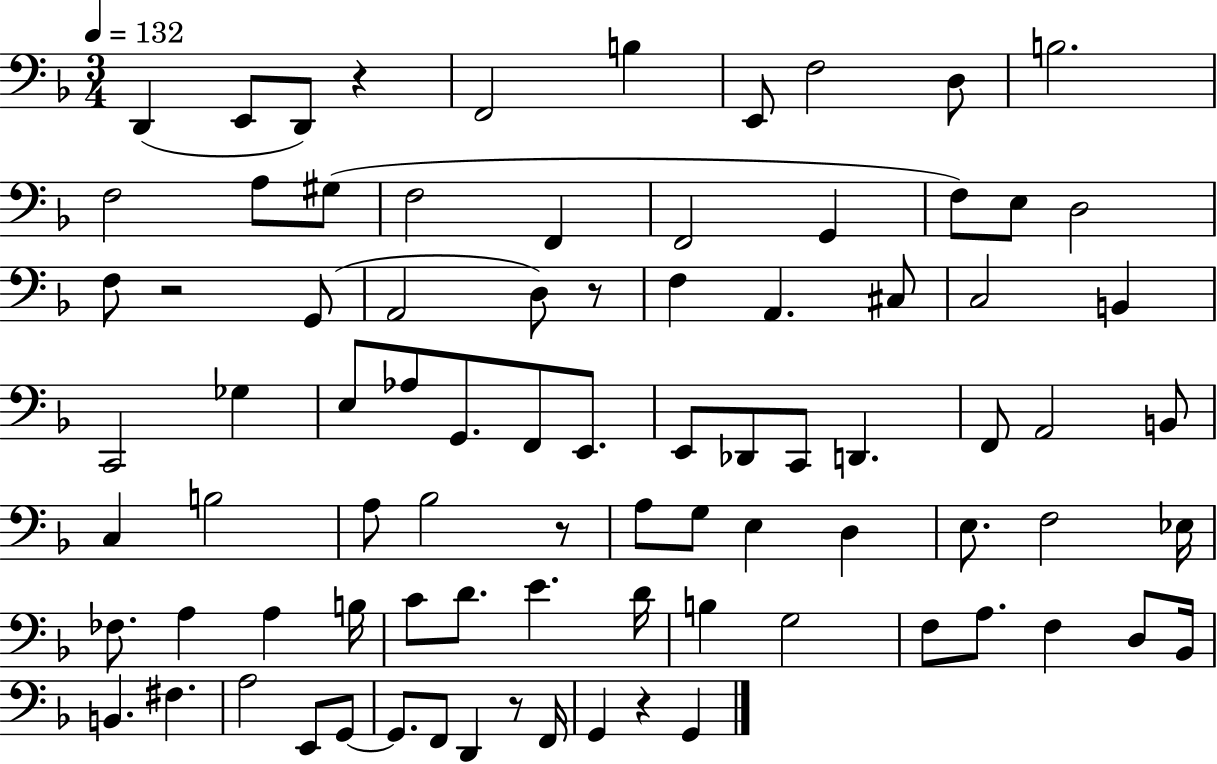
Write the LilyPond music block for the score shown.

{
  \clef bass
  \numericTimeSignature
  \time 3/4
  \key f \major
  \tempo 4 = 132
  d,4( e,8 d,8) r4 | f,2 b4 | e,8 f2 d8 | b2. | \break f2 a8 gis8( | f2 f,4 | f,2 g,4 | f8) e8 d2 | \break f8 r2 g,8( | a,2 d8) r8 | f4 a,4. cis8 | c2 b,4 | \break c,2 ges4 | e8 aes8 g,8. f,8 e,8. | e,8 des,8 c,8 d,4. | f,8 a,2 b,8 | \break c4 b2 | a8 bes2 r8 | a8 g8 e4 d4 | e8. f2 ees16 | \break fes8. a4 a4 b16 | c'8 d'8. e'4. d'16 | b4 g2 | f8 a8. f4 d8 bes,16 | \break b,4. fis4. | a2 e,8 g,8~ | g,8. f,8 d,4 r8 f,16 | g,4 r4 g,4 | \break \bar "|."
}